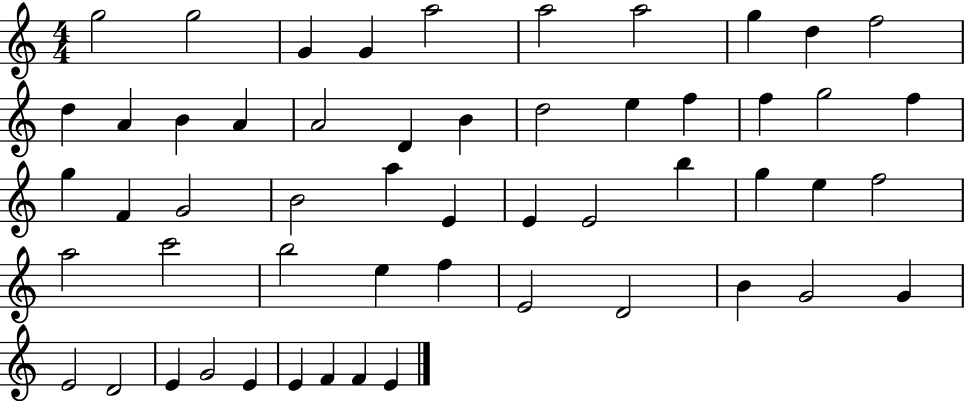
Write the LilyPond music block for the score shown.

{
  \clef treble
  \numericTimeSignature
  \time 4/4
  \key c \major
  g''2 g''2 | g'4 g'4 a''2 | a''2 a''2 | g''4 d''4 f''2 | \break d''4 a'4 b'4 a'4 | a'2 d'4 b'4 | d''2 e''4 f''4 | f''4 g''2 f''4 | \break g''4 f'4 g'2 | b'2 a''4 e'4 | e'4 e'2 b''4 | g''4 e''4 f''2 | \break a''2 c'''2 | b''2 e''4 f''4 | e'2 d'2 | b'4 g'2 g'4 | \break e'2 d'2 | e'4 g'2 e'4 | e'4 f'4 f'4 e'4 | \bar "|."
}